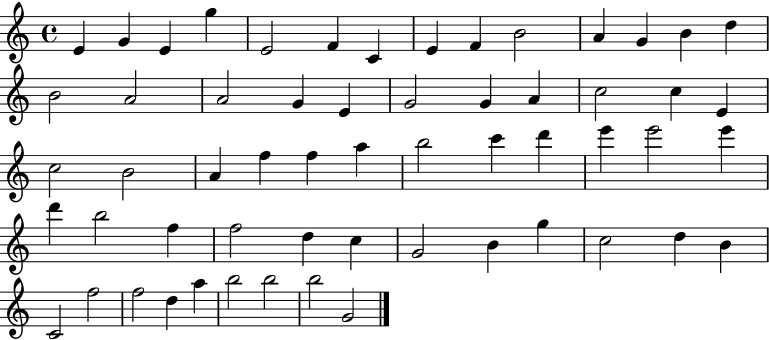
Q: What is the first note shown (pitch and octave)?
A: E4